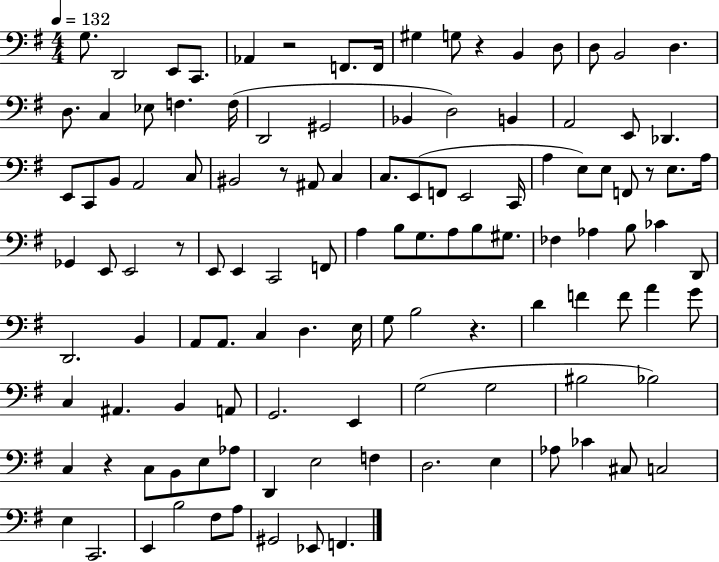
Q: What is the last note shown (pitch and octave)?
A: F2